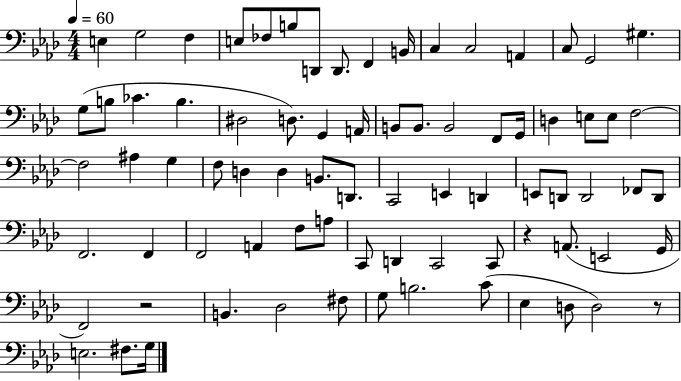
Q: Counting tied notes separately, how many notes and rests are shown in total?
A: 78